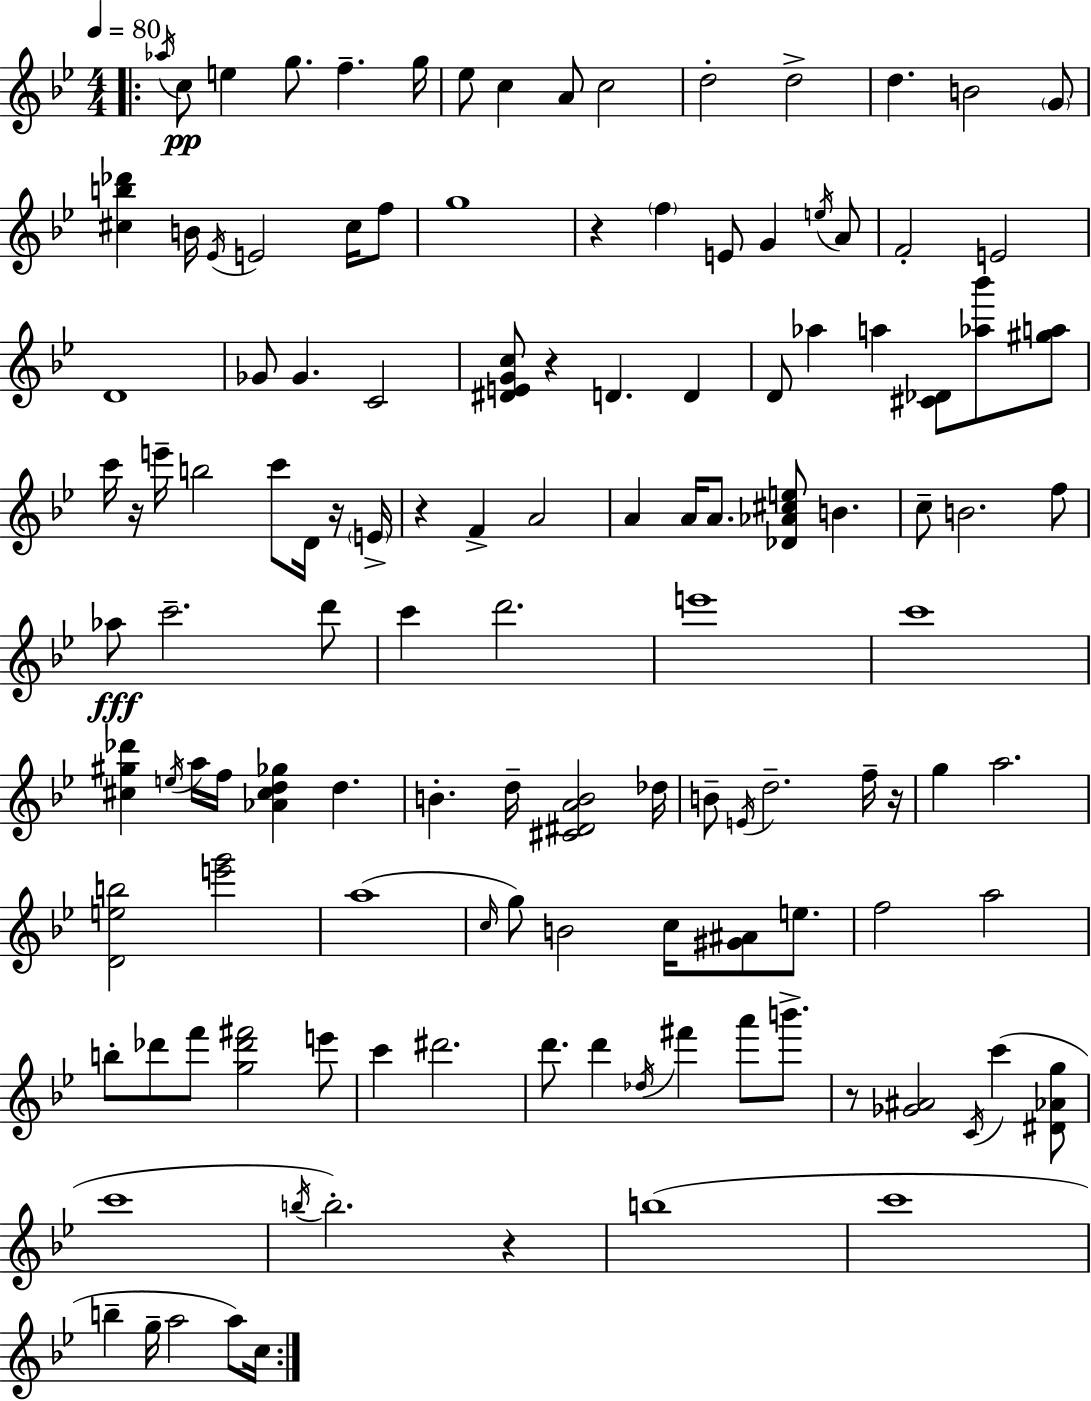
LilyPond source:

{
  \clef treble
  \numericTimeSignature
  \time 4/4
  \key g \minor
  \tempo 4 = 80
  \repeat volta 2 { \bar ".|:" \acciaccatura { aes''16 }\pp c''8 e''4 g''8. f''4.-- g''16 | ees''8 c''4 a'8 c''2 | d''2-. d''2-> | d''4. b'2 \parenthesize g'8 | \break <cis'' b'' des'''>4 b'16 \acciaccatura { ees'16 } e'2 cis''16 f''8 | g''1 | r4 \parenthesize f''4 e'8 g'4 \acciaccatura { e''16 } a'8 | f'2-. e'2 | \break d'1 | ges'8 ges'4. c'2 | <dis' e' g' c''>8 r4 d'4. d'4 | d'8 aes''4 a''4 <cis' des'>8 <aes'' bes'''>8 <gis'' a''>8 | \break c'''16 r16 e'''16-- b''2 c'''8 d'16 r16 \parenthesize e'16-> | r4 f'4-> a'2 | a'4 a'16 a'8. <des' aes' cis'' e''>8 b'4. | c''8-- b'2. f''8 | \break aes''8\fff c'''2.-- d'''8 | c'''4 d'''2. | e'''1 | c'''1 | \break <cis'' gis'' des'''>4 \acciaccatura { e''16 } a''16 f''16 <aes' cis'' d'' ges''>4 d''4. | b'4.-. d''16-- <cis' dis' a' b'>2 des''16 | b'8-- \acciaccatura { e'16 } d''2.-- f''16-- r16 | g''4 a''2. | \break <d' e'' b''>2 <e''' g'''>2 | a''1( | \grace { c''16 } g''8) b'2 c''16 <gis' ais'>8 e''8. | f''2 a''2 | \break b''8-. des'''8 f'''8 <g'' des''' fis'''>2 e'''8 | c'''4 dis'''2. | d'''8. d'''4 \acciaccatura { des''16 } fis'''4 a'''8 b'''8.-> | r8 <ges' ais'>2 \acciaccatura { c'16 } c'''4( <dis' aes' g''>8 | \break c'''1 | \acciaccatura { b''16 }) b''2.-. r4 | b''1( | c'''1 | \break b''4-- g''16-- a''2 a''8) c''16 | }
}